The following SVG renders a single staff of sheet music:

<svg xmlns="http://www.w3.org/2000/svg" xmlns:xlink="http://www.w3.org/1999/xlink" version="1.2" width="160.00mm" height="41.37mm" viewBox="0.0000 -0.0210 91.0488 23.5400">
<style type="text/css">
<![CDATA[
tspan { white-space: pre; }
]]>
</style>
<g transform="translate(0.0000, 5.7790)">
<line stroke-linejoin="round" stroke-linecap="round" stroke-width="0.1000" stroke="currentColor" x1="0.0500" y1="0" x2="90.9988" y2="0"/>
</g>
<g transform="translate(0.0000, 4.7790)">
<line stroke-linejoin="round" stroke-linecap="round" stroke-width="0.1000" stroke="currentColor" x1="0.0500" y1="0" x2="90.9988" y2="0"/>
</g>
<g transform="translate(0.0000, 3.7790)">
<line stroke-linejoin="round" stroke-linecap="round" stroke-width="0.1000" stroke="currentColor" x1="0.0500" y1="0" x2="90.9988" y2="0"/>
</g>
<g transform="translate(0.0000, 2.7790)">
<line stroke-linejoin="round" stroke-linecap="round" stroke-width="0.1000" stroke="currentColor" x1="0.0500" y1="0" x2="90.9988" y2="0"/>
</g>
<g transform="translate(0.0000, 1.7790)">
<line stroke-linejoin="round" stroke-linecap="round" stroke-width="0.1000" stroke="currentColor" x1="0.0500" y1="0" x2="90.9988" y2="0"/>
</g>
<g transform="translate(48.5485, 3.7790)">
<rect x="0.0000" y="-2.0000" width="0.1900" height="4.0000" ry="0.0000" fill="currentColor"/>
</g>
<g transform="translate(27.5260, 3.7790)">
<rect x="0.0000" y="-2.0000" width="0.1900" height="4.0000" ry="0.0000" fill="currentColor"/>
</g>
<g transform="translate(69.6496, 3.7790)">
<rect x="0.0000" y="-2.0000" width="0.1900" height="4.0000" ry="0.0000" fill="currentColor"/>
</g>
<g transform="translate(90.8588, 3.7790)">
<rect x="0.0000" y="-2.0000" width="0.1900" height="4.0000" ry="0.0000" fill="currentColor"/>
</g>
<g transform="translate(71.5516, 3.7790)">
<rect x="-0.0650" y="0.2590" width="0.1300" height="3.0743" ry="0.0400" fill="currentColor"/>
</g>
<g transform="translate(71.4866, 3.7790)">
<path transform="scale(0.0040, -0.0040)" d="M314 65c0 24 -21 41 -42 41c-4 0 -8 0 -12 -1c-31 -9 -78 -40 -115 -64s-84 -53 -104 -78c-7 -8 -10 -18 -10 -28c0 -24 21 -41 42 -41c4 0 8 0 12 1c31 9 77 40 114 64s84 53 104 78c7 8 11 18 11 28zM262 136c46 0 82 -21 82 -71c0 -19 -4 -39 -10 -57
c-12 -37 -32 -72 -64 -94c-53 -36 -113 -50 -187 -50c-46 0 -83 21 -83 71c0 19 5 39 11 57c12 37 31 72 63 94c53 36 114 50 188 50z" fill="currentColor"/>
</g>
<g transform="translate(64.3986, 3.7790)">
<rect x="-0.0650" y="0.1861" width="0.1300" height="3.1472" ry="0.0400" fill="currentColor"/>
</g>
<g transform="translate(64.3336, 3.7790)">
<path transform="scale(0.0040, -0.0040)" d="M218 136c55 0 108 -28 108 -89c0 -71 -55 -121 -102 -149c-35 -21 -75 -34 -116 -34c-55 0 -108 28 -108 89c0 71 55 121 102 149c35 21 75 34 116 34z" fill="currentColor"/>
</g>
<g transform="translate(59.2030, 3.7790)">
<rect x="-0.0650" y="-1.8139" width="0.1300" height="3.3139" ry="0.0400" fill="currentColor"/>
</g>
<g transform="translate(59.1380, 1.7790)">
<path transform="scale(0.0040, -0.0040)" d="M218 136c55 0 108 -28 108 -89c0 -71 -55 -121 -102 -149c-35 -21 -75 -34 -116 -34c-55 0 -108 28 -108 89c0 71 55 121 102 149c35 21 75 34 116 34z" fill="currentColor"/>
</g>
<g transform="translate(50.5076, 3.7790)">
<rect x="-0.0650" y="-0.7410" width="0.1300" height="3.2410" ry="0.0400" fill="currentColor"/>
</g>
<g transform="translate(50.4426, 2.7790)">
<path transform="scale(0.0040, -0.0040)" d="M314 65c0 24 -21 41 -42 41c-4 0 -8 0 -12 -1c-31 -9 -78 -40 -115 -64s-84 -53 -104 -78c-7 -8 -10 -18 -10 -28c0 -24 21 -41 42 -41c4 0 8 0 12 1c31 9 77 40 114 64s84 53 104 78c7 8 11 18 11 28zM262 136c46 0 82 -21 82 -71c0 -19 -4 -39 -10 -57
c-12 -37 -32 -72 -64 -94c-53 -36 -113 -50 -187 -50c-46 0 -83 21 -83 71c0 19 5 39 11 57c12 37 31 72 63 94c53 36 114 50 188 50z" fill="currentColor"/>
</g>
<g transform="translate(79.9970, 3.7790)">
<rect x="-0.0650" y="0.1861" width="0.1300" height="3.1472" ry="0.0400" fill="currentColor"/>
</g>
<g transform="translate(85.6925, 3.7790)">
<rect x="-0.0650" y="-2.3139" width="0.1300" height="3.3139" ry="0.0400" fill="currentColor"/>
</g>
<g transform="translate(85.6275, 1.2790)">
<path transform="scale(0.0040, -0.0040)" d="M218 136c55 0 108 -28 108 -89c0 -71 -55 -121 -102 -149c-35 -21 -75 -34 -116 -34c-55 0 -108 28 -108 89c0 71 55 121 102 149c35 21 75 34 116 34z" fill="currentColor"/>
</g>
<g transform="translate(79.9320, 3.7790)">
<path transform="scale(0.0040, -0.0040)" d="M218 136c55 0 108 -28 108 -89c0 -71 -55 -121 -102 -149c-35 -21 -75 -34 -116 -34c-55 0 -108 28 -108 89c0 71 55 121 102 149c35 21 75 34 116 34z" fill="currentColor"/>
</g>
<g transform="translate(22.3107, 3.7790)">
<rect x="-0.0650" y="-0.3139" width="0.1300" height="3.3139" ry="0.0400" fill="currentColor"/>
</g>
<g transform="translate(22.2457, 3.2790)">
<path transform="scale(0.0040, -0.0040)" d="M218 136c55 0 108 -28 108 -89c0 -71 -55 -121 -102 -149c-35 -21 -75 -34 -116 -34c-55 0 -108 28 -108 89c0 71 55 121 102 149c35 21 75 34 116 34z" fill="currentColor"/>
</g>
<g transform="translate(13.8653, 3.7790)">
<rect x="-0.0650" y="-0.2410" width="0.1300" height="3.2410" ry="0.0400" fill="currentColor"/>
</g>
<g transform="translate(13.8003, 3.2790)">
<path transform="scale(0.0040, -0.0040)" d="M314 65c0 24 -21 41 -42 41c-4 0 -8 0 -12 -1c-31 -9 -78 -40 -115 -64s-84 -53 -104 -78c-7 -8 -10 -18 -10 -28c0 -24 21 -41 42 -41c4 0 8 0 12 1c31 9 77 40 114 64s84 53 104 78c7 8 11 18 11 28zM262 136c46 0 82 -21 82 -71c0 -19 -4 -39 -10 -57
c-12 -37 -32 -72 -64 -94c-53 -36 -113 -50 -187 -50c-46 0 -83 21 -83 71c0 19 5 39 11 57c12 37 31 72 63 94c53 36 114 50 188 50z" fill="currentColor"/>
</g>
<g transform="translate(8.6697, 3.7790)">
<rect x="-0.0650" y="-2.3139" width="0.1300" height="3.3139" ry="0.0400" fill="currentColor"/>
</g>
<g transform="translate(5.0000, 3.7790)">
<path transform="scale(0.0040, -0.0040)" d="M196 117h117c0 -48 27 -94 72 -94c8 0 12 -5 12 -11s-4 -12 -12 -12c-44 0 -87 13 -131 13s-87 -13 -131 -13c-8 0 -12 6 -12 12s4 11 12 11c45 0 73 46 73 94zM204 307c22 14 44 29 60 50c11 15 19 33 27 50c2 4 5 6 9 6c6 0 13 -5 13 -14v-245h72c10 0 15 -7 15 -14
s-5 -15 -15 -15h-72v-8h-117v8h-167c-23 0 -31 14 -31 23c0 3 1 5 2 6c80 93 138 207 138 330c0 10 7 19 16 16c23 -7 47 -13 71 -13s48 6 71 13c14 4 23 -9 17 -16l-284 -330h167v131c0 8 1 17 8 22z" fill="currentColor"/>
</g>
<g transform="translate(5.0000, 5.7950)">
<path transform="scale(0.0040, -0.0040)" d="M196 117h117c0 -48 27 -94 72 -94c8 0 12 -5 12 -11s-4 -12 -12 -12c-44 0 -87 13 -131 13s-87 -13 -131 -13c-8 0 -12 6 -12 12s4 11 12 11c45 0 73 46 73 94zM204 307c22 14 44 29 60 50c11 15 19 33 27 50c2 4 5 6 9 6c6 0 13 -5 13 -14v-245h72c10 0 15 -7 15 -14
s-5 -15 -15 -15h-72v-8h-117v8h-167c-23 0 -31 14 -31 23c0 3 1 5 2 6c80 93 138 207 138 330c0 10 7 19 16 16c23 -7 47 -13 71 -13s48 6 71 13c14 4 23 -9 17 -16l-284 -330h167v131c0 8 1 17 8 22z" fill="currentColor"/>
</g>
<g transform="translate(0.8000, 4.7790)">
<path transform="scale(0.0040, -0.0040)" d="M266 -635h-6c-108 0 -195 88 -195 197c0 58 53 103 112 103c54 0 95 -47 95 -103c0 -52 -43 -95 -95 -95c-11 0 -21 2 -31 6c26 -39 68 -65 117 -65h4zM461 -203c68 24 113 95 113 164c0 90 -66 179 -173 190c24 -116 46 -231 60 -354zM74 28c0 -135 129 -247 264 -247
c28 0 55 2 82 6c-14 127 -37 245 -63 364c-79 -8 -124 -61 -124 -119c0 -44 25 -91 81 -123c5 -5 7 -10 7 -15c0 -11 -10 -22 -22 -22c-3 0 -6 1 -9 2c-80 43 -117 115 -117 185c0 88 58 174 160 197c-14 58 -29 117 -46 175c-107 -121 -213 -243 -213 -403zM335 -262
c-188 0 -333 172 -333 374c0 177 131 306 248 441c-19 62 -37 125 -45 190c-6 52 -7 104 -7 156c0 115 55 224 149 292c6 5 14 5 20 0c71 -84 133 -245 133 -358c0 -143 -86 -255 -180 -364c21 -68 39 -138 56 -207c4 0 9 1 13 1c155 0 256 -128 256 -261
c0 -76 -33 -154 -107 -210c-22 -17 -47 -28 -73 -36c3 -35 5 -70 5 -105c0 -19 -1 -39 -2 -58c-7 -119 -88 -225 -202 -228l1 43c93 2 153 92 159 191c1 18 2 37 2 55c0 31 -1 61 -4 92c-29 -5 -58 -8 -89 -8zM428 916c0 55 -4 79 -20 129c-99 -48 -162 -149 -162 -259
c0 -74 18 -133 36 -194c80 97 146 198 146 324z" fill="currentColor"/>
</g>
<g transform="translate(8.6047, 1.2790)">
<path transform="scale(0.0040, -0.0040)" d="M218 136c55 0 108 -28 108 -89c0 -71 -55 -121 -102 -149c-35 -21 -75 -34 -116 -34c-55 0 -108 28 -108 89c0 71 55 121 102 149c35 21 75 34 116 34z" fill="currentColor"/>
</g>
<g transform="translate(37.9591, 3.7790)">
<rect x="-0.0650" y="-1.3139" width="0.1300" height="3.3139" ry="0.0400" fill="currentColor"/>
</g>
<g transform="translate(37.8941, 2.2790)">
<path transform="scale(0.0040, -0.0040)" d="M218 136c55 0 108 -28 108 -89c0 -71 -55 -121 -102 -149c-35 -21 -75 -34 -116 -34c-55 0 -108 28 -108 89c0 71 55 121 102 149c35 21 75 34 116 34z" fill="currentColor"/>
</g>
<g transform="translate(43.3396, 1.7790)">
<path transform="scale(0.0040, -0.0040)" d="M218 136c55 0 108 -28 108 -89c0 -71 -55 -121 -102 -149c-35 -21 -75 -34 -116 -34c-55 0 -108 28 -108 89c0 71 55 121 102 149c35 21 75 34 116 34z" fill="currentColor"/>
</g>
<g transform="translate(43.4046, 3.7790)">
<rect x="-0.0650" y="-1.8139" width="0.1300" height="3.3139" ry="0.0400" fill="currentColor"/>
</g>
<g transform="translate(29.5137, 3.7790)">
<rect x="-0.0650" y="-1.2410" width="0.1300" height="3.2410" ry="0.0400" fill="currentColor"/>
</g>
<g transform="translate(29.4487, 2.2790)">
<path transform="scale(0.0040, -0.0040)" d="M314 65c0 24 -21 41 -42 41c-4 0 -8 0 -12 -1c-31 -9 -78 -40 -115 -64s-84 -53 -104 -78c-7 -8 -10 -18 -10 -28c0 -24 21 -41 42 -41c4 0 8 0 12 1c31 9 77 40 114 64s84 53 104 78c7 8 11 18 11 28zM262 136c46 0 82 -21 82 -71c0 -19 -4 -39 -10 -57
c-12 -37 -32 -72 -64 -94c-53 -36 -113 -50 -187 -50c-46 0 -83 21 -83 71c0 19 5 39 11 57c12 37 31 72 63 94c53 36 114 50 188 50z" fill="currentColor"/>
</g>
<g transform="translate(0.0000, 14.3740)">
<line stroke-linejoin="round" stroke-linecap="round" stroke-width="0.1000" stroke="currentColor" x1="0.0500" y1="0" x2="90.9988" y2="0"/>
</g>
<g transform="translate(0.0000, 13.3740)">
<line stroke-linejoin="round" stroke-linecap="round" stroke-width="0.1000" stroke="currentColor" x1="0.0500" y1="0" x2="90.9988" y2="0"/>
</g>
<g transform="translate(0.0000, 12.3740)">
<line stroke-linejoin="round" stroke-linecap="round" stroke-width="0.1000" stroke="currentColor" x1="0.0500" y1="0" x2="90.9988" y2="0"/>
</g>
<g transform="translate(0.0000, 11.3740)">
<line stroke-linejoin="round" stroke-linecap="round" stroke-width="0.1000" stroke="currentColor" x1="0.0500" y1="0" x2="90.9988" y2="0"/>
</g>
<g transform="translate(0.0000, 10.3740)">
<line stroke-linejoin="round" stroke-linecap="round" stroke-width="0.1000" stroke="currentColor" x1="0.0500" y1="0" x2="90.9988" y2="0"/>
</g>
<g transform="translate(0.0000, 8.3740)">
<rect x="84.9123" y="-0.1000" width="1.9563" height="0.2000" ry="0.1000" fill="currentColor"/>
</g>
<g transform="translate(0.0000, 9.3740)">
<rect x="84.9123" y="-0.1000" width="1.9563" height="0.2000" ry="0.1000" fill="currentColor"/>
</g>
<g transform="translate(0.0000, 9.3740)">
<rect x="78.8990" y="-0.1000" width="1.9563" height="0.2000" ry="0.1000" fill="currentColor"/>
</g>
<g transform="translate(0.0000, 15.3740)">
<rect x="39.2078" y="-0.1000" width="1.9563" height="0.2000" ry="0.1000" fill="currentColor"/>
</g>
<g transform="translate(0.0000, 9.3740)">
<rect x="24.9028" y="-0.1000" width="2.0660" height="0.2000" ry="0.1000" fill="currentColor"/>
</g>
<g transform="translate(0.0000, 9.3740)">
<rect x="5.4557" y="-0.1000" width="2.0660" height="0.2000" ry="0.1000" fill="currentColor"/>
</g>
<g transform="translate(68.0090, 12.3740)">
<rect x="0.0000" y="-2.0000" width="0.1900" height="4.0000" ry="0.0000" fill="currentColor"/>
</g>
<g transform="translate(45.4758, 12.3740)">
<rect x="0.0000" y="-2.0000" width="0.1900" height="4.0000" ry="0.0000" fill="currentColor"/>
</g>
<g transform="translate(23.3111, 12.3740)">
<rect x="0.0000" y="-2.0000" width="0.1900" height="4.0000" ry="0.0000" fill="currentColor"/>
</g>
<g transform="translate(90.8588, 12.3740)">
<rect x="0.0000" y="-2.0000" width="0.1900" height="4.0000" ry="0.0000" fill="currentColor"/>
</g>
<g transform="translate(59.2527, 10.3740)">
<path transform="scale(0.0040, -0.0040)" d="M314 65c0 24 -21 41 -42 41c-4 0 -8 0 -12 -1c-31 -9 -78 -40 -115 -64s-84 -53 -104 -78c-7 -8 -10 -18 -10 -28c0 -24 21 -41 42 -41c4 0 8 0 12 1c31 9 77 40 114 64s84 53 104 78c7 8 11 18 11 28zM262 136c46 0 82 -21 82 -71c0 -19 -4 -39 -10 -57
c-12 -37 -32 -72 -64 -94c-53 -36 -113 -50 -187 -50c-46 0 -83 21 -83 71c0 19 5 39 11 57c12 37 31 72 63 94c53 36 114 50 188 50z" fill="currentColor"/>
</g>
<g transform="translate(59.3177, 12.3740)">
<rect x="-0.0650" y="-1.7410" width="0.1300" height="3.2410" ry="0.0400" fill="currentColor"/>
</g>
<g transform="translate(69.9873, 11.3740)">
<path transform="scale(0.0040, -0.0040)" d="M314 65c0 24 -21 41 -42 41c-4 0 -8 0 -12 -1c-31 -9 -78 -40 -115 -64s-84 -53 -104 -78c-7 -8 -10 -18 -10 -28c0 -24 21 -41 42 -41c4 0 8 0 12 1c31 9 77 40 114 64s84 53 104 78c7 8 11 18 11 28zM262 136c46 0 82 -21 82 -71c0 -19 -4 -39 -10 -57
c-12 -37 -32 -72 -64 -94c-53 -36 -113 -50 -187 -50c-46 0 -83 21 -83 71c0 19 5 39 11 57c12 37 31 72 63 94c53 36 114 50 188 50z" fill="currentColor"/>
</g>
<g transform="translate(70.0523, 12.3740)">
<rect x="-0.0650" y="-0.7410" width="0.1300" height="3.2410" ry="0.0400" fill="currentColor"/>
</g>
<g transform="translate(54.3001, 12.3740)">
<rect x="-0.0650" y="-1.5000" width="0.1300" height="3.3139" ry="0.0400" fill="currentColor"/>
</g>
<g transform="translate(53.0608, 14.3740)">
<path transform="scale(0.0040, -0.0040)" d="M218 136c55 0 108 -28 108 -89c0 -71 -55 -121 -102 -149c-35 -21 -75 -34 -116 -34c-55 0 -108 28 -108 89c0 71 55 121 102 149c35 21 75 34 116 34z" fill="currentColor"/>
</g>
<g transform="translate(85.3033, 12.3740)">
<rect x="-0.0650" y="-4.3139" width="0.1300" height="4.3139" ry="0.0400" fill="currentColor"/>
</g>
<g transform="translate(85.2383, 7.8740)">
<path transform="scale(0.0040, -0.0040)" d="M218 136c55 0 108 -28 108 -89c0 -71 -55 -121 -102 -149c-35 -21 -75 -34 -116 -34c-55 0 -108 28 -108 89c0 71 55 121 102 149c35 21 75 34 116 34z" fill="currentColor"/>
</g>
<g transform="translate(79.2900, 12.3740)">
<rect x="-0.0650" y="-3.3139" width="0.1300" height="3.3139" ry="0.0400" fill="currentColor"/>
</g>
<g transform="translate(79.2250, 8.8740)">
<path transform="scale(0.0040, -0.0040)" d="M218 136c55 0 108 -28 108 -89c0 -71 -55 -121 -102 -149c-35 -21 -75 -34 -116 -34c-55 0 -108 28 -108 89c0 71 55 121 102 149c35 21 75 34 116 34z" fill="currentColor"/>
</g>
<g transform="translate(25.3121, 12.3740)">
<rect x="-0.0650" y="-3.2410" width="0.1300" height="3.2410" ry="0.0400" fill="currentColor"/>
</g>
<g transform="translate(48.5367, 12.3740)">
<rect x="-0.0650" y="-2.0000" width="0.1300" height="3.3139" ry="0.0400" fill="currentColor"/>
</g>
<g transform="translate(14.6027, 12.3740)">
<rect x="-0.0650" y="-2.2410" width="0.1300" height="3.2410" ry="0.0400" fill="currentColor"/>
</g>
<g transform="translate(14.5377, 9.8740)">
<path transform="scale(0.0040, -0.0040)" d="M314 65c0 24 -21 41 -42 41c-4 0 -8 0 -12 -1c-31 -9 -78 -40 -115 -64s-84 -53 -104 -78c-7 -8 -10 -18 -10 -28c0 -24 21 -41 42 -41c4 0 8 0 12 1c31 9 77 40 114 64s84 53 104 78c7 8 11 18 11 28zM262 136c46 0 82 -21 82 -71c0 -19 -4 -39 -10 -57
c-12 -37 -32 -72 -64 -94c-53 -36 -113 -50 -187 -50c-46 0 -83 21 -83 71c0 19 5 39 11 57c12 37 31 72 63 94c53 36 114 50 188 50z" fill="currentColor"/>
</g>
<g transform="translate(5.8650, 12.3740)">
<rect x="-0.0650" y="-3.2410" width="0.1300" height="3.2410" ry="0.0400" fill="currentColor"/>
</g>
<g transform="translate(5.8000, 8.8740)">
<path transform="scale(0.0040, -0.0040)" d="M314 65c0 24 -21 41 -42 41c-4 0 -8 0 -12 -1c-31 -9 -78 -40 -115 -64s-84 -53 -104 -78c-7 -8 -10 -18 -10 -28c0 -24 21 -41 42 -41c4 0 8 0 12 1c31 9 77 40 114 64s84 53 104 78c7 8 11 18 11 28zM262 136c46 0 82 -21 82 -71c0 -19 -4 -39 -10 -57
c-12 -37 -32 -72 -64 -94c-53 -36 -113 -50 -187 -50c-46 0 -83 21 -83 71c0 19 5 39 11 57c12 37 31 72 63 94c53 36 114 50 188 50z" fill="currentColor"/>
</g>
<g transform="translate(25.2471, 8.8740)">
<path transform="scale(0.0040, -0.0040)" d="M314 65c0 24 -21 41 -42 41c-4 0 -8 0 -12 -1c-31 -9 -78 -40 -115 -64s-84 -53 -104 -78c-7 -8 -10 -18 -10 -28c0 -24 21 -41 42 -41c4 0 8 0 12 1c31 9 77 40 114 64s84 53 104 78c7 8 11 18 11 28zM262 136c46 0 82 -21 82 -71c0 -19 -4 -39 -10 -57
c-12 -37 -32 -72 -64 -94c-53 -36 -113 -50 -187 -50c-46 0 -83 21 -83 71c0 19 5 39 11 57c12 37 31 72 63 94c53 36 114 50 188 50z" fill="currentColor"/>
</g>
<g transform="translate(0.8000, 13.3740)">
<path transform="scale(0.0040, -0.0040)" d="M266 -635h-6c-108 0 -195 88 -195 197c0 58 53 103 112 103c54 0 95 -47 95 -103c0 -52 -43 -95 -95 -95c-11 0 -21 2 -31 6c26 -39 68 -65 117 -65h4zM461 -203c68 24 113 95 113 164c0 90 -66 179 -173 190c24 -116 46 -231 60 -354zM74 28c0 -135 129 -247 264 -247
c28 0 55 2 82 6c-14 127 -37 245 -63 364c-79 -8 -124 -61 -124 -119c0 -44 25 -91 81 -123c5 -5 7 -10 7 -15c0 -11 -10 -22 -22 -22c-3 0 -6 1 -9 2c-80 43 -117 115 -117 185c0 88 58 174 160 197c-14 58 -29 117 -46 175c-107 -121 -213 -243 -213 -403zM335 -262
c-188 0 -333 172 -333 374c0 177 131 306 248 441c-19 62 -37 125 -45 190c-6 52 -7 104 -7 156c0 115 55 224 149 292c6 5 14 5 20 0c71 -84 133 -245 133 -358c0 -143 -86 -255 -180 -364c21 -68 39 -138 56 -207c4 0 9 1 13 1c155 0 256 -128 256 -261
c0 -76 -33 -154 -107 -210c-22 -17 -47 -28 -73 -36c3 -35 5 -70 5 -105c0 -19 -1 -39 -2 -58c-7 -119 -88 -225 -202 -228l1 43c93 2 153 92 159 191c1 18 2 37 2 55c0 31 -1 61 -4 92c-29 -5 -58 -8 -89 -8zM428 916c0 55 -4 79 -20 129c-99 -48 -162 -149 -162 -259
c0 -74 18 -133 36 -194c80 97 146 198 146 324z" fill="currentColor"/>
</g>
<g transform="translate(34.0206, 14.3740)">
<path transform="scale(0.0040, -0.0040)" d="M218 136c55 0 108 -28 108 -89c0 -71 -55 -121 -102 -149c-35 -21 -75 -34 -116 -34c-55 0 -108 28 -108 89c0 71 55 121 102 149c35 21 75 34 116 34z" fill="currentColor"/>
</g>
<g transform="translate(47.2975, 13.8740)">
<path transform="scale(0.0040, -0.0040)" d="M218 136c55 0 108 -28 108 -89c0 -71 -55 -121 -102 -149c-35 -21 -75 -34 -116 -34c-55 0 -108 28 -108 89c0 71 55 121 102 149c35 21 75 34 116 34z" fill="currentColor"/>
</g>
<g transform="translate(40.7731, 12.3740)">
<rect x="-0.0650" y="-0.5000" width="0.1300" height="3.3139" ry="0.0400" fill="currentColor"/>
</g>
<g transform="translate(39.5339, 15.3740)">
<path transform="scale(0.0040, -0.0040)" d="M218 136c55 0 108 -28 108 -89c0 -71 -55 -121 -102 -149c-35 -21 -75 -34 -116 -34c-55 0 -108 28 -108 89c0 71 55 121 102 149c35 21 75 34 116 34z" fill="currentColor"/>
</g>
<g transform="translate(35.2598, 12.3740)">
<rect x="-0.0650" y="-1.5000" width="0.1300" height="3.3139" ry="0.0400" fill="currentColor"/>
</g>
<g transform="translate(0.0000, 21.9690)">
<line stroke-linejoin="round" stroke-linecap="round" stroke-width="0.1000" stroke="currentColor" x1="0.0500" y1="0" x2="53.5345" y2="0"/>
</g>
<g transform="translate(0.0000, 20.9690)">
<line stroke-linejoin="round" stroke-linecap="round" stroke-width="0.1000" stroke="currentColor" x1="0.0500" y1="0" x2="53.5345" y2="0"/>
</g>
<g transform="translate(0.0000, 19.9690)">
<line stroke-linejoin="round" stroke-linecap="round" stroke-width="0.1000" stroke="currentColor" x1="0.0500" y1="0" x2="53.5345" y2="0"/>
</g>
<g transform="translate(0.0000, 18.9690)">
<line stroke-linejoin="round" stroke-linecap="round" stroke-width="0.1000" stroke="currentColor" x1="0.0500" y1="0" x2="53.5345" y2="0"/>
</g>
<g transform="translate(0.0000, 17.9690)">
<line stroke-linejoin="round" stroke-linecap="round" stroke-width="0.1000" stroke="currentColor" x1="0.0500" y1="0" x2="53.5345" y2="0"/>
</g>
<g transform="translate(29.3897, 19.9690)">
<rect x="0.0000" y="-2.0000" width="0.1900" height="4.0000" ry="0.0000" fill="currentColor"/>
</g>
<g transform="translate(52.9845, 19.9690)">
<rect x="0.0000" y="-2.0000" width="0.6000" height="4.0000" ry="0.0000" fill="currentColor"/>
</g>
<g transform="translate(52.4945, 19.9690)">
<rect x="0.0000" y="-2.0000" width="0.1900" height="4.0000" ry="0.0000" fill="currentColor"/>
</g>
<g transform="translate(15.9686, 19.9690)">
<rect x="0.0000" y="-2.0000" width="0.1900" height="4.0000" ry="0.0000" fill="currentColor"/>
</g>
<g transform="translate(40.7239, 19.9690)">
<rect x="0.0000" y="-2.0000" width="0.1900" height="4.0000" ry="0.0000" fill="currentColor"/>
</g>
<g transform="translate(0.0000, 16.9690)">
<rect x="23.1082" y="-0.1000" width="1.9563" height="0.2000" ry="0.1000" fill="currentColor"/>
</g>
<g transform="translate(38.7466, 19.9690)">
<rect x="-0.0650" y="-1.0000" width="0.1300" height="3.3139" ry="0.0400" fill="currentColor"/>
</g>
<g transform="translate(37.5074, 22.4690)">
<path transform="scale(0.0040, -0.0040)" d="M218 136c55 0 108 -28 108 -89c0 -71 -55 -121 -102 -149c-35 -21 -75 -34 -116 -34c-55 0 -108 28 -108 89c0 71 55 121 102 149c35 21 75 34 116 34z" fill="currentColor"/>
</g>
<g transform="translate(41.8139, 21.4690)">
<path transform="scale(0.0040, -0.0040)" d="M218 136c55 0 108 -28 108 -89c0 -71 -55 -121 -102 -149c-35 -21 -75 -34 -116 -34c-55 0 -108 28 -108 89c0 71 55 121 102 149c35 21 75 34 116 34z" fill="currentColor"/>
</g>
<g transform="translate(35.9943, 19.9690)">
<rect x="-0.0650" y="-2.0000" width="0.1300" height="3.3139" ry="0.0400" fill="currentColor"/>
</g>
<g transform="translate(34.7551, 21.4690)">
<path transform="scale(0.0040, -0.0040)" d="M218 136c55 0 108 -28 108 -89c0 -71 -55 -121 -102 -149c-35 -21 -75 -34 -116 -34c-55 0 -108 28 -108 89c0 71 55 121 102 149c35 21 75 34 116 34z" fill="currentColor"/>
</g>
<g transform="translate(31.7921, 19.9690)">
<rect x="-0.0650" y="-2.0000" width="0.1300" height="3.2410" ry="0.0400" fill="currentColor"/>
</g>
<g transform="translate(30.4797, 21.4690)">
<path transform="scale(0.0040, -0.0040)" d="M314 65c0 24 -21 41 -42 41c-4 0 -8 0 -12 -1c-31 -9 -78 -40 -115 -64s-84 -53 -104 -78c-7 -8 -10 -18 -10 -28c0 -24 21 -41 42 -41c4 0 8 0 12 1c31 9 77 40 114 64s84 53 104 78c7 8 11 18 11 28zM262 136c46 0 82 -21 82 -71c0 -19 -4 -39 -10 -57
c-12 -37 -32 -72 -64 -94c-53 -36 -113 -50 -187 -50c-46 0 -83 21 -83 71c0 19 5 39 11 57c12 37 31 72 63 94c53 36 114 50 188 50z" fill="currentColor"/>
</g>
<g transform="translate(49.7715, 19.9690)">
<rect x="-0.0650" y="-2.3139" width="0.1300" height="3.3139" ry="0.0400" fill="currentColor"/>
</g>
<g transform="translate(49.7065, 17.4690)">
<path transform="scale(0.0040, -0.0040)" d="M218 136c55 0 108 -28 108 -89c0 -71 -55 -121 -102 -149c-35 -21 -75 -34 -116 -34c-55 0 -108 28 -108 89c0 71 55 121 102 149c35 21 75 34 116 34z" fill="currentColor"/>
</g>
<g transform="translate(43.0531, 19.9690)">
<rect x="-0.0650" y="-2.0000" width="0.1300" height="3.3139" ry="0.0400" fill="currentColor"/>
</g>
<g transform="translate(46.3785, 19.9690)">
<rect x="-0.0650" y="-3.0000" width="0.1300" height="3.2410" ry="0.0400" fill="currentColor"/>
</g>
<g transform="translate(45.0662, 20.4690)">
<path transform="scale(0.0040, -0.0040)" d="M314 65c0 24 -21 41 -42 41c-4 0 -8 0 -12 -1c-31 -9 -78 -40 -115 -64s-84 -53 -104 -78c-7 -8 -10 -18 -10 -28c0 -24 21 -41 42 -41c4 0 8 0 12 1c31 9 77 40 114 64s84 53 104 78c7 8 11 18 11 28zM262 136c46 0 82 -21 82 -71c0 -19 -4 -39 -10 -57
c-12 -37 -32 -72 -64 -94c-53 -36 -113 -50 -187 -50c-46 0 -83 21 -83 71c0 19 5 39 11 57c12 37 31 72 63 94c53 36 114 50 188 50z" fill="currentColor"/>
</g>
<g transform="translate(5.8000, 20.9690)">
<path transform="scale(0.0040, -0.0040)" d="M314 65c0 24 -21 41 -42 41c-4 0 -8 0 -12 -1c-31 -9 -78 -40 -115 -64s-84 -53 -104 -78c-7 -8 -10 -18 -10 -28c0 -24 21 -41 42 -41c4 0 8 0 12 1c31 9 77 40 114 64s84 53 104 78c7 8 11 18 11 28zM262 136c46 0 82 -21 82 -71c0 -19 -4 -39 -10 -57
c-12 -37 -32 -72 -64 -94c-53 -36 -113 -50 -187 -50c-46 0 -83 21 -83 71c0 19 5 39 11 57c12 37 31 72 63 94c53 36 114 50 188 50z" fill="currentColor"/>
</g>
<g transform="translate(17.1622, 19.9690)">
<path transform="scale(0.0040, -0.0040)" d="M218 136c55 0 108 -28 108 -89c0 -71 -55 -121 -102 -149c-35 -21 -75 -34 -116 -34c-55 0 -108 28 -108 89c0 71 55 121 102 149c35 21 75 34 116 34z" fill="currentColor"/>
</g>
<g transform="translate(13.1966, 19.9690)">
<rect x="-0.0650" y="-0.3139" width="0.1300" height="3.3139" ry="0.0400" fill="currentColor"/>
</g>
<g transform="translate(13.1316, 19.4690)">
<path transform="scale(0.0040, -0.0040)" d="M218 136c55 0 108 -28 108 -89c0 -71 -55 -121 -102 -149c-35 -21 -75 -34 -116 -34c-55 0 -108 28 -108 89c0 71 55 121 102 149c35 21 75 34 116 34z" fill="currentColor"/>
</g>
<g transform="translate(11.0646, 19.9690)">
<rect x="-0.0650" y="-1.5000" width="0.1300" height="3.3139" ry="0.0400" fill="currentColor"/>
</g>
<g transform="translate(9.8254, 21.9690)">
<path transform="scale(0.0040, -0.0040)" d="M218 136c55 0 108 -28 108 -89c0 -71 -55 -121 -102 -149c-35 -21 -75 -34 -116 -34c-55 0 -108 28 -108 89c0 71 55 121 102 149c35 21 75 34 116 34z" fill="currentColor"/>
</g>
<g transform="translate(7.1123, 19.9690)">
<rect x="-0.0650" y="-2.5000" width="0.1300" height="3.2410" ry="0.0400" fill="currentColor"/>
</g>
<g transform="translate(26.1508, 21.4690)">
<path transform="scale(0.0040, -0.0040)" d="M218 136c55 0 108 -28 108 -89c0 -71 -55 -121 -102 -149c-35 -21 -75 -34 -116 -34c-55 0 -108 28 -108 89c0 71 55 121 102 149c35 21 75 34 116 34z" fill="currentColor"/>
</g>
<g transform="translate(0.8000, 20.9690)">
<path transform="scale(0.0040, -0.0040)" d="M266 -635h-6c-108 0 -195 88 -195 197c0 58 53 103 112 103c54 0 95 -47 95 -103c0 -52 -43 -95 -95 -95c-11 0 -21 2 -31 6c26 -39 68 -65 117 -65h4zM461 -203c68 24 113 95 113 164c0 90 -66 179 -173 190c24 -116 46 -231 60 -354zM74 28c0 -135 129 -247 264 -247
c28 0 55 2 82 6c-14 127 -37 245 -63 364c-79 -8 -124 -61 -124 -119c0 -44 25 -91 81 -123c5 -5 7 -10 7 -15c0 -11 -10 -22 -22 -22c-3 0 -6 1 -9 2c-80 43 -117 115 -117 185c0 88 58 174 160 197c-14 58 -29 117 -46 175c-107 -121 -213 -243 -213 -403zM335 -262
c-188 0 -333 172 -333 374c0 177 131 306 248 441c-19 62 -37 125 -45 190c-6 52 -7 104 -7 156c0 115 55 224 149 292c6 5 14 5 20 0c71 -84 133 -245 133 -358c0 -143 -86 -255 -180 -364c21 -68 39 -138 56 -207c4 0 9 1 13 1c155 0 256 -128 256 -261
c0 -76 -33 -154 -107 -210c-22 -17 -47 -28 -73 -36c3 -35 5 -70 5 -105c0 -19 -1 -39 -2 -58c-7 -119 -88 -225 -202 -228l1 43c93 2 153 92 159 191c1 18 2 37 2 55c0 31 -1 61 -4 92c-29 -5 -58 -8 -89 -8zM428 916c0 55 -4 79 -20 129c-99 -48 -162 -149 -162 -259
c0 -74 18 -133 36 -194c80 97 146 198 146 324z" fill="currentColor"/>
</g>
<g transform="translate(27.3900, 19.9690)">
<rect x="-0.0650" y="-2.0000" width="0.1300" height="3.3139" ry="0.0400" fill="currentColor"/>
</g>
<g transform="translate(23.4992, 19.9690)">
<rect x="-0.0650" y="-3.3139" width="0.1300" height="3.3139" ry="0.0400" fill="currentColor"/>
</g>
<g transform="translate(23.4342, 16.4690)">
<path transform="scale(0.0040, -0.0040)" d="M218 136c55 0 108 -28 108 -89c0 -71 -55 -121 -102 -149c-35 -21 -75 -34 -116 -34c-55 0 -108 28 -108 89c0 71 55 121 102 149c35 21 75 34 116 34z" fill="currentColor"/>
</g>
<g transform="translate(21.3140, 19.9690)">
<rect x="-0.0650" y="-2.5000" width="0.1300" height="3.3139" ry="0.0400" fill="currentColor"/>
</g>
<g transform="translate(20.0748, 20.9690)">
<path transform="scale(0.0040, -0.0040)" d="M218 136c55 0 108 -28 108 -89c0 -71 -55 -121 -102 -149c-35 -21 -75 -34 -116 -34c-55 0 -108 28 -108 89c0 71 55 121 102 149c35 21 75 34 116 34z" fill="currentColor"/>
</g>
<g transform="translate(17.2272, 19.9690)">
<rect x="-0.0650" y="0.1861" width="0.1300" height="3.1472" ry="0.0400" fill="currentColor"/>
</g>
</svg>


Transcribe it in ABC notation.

X:1
T:
M:4/4
L:1/8
K:C
g2 c4 c2 | e4 e2 f2 | d4 f2 B2 | B4 B2 g2 |
b4 g4 | b4 E2 C2 | F2 E2 f4 | d4 b2 d'2 |
G4 E2 c2 | B2 G2 b2 F2 | F4 F2 D2 | F2 A4 g2 |]